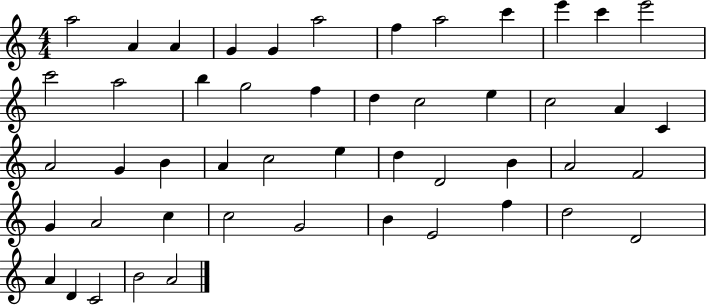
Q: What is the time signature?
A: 4/4